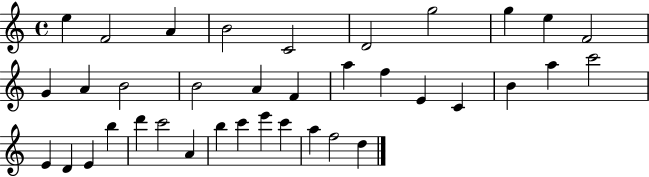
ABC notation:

X:1
T:
M:C
L:1/8
K:C
e2 F4 A2 | B4 C4 | D4 g4 | g2 e2 F4 |
G2 A2 B4 | B4 A2 F2 | a2 f2 E2 C2 | B2 a2 c'4 |
E2 D2 E2 b2 | d'2 c'4 A2 | b2 c'2 e'2 c'2 | a2 f4 d2 |]